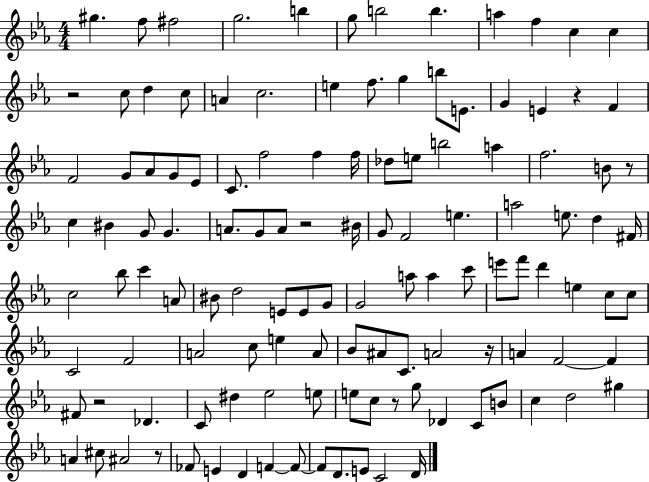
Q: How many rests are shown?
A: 8